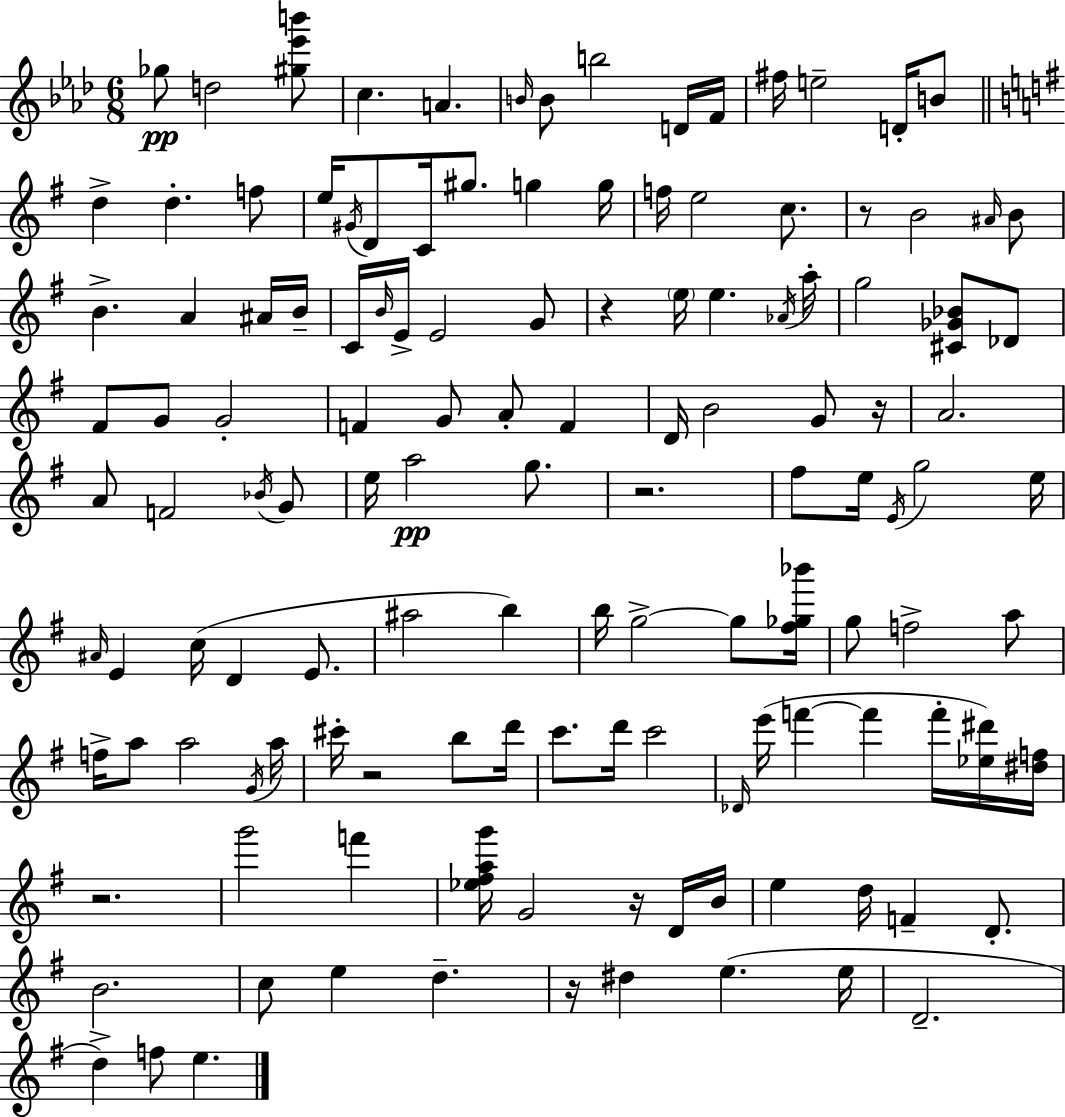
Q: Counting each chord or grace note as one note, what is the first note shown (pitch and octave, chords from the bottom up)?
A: Gb5